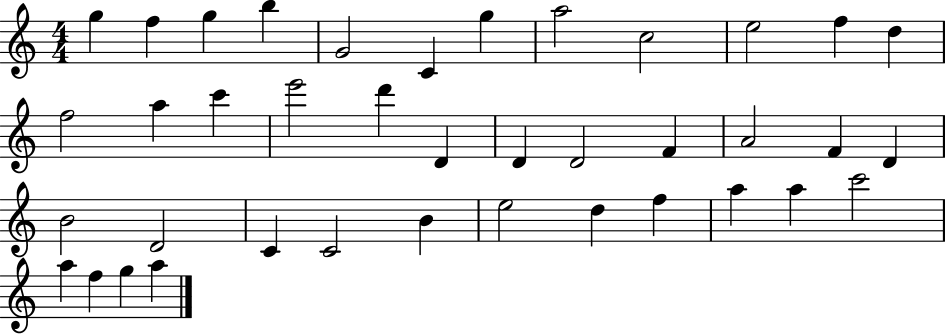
{
  \clef treble
  \numericTimeSignature
  \time 4/4
  \key c \major
  g''4 f''4 g''4 b''4 | g'2 c'4 g''4 | a''2 c''2 | e''2 f''4 d''4 | \break f''2 a''4 c'''4 | e'''2 d'''4 d'4 | d'4 d'2 f'4 | a'2 f'4 d'4 | \break b'2 d'2 | c'4 c'2 b'4 | e''2 d''4 f''4 | a''4 a''4 c'''2 | \break a''4 f''4 g''4 a''4 | \bar "|."
}